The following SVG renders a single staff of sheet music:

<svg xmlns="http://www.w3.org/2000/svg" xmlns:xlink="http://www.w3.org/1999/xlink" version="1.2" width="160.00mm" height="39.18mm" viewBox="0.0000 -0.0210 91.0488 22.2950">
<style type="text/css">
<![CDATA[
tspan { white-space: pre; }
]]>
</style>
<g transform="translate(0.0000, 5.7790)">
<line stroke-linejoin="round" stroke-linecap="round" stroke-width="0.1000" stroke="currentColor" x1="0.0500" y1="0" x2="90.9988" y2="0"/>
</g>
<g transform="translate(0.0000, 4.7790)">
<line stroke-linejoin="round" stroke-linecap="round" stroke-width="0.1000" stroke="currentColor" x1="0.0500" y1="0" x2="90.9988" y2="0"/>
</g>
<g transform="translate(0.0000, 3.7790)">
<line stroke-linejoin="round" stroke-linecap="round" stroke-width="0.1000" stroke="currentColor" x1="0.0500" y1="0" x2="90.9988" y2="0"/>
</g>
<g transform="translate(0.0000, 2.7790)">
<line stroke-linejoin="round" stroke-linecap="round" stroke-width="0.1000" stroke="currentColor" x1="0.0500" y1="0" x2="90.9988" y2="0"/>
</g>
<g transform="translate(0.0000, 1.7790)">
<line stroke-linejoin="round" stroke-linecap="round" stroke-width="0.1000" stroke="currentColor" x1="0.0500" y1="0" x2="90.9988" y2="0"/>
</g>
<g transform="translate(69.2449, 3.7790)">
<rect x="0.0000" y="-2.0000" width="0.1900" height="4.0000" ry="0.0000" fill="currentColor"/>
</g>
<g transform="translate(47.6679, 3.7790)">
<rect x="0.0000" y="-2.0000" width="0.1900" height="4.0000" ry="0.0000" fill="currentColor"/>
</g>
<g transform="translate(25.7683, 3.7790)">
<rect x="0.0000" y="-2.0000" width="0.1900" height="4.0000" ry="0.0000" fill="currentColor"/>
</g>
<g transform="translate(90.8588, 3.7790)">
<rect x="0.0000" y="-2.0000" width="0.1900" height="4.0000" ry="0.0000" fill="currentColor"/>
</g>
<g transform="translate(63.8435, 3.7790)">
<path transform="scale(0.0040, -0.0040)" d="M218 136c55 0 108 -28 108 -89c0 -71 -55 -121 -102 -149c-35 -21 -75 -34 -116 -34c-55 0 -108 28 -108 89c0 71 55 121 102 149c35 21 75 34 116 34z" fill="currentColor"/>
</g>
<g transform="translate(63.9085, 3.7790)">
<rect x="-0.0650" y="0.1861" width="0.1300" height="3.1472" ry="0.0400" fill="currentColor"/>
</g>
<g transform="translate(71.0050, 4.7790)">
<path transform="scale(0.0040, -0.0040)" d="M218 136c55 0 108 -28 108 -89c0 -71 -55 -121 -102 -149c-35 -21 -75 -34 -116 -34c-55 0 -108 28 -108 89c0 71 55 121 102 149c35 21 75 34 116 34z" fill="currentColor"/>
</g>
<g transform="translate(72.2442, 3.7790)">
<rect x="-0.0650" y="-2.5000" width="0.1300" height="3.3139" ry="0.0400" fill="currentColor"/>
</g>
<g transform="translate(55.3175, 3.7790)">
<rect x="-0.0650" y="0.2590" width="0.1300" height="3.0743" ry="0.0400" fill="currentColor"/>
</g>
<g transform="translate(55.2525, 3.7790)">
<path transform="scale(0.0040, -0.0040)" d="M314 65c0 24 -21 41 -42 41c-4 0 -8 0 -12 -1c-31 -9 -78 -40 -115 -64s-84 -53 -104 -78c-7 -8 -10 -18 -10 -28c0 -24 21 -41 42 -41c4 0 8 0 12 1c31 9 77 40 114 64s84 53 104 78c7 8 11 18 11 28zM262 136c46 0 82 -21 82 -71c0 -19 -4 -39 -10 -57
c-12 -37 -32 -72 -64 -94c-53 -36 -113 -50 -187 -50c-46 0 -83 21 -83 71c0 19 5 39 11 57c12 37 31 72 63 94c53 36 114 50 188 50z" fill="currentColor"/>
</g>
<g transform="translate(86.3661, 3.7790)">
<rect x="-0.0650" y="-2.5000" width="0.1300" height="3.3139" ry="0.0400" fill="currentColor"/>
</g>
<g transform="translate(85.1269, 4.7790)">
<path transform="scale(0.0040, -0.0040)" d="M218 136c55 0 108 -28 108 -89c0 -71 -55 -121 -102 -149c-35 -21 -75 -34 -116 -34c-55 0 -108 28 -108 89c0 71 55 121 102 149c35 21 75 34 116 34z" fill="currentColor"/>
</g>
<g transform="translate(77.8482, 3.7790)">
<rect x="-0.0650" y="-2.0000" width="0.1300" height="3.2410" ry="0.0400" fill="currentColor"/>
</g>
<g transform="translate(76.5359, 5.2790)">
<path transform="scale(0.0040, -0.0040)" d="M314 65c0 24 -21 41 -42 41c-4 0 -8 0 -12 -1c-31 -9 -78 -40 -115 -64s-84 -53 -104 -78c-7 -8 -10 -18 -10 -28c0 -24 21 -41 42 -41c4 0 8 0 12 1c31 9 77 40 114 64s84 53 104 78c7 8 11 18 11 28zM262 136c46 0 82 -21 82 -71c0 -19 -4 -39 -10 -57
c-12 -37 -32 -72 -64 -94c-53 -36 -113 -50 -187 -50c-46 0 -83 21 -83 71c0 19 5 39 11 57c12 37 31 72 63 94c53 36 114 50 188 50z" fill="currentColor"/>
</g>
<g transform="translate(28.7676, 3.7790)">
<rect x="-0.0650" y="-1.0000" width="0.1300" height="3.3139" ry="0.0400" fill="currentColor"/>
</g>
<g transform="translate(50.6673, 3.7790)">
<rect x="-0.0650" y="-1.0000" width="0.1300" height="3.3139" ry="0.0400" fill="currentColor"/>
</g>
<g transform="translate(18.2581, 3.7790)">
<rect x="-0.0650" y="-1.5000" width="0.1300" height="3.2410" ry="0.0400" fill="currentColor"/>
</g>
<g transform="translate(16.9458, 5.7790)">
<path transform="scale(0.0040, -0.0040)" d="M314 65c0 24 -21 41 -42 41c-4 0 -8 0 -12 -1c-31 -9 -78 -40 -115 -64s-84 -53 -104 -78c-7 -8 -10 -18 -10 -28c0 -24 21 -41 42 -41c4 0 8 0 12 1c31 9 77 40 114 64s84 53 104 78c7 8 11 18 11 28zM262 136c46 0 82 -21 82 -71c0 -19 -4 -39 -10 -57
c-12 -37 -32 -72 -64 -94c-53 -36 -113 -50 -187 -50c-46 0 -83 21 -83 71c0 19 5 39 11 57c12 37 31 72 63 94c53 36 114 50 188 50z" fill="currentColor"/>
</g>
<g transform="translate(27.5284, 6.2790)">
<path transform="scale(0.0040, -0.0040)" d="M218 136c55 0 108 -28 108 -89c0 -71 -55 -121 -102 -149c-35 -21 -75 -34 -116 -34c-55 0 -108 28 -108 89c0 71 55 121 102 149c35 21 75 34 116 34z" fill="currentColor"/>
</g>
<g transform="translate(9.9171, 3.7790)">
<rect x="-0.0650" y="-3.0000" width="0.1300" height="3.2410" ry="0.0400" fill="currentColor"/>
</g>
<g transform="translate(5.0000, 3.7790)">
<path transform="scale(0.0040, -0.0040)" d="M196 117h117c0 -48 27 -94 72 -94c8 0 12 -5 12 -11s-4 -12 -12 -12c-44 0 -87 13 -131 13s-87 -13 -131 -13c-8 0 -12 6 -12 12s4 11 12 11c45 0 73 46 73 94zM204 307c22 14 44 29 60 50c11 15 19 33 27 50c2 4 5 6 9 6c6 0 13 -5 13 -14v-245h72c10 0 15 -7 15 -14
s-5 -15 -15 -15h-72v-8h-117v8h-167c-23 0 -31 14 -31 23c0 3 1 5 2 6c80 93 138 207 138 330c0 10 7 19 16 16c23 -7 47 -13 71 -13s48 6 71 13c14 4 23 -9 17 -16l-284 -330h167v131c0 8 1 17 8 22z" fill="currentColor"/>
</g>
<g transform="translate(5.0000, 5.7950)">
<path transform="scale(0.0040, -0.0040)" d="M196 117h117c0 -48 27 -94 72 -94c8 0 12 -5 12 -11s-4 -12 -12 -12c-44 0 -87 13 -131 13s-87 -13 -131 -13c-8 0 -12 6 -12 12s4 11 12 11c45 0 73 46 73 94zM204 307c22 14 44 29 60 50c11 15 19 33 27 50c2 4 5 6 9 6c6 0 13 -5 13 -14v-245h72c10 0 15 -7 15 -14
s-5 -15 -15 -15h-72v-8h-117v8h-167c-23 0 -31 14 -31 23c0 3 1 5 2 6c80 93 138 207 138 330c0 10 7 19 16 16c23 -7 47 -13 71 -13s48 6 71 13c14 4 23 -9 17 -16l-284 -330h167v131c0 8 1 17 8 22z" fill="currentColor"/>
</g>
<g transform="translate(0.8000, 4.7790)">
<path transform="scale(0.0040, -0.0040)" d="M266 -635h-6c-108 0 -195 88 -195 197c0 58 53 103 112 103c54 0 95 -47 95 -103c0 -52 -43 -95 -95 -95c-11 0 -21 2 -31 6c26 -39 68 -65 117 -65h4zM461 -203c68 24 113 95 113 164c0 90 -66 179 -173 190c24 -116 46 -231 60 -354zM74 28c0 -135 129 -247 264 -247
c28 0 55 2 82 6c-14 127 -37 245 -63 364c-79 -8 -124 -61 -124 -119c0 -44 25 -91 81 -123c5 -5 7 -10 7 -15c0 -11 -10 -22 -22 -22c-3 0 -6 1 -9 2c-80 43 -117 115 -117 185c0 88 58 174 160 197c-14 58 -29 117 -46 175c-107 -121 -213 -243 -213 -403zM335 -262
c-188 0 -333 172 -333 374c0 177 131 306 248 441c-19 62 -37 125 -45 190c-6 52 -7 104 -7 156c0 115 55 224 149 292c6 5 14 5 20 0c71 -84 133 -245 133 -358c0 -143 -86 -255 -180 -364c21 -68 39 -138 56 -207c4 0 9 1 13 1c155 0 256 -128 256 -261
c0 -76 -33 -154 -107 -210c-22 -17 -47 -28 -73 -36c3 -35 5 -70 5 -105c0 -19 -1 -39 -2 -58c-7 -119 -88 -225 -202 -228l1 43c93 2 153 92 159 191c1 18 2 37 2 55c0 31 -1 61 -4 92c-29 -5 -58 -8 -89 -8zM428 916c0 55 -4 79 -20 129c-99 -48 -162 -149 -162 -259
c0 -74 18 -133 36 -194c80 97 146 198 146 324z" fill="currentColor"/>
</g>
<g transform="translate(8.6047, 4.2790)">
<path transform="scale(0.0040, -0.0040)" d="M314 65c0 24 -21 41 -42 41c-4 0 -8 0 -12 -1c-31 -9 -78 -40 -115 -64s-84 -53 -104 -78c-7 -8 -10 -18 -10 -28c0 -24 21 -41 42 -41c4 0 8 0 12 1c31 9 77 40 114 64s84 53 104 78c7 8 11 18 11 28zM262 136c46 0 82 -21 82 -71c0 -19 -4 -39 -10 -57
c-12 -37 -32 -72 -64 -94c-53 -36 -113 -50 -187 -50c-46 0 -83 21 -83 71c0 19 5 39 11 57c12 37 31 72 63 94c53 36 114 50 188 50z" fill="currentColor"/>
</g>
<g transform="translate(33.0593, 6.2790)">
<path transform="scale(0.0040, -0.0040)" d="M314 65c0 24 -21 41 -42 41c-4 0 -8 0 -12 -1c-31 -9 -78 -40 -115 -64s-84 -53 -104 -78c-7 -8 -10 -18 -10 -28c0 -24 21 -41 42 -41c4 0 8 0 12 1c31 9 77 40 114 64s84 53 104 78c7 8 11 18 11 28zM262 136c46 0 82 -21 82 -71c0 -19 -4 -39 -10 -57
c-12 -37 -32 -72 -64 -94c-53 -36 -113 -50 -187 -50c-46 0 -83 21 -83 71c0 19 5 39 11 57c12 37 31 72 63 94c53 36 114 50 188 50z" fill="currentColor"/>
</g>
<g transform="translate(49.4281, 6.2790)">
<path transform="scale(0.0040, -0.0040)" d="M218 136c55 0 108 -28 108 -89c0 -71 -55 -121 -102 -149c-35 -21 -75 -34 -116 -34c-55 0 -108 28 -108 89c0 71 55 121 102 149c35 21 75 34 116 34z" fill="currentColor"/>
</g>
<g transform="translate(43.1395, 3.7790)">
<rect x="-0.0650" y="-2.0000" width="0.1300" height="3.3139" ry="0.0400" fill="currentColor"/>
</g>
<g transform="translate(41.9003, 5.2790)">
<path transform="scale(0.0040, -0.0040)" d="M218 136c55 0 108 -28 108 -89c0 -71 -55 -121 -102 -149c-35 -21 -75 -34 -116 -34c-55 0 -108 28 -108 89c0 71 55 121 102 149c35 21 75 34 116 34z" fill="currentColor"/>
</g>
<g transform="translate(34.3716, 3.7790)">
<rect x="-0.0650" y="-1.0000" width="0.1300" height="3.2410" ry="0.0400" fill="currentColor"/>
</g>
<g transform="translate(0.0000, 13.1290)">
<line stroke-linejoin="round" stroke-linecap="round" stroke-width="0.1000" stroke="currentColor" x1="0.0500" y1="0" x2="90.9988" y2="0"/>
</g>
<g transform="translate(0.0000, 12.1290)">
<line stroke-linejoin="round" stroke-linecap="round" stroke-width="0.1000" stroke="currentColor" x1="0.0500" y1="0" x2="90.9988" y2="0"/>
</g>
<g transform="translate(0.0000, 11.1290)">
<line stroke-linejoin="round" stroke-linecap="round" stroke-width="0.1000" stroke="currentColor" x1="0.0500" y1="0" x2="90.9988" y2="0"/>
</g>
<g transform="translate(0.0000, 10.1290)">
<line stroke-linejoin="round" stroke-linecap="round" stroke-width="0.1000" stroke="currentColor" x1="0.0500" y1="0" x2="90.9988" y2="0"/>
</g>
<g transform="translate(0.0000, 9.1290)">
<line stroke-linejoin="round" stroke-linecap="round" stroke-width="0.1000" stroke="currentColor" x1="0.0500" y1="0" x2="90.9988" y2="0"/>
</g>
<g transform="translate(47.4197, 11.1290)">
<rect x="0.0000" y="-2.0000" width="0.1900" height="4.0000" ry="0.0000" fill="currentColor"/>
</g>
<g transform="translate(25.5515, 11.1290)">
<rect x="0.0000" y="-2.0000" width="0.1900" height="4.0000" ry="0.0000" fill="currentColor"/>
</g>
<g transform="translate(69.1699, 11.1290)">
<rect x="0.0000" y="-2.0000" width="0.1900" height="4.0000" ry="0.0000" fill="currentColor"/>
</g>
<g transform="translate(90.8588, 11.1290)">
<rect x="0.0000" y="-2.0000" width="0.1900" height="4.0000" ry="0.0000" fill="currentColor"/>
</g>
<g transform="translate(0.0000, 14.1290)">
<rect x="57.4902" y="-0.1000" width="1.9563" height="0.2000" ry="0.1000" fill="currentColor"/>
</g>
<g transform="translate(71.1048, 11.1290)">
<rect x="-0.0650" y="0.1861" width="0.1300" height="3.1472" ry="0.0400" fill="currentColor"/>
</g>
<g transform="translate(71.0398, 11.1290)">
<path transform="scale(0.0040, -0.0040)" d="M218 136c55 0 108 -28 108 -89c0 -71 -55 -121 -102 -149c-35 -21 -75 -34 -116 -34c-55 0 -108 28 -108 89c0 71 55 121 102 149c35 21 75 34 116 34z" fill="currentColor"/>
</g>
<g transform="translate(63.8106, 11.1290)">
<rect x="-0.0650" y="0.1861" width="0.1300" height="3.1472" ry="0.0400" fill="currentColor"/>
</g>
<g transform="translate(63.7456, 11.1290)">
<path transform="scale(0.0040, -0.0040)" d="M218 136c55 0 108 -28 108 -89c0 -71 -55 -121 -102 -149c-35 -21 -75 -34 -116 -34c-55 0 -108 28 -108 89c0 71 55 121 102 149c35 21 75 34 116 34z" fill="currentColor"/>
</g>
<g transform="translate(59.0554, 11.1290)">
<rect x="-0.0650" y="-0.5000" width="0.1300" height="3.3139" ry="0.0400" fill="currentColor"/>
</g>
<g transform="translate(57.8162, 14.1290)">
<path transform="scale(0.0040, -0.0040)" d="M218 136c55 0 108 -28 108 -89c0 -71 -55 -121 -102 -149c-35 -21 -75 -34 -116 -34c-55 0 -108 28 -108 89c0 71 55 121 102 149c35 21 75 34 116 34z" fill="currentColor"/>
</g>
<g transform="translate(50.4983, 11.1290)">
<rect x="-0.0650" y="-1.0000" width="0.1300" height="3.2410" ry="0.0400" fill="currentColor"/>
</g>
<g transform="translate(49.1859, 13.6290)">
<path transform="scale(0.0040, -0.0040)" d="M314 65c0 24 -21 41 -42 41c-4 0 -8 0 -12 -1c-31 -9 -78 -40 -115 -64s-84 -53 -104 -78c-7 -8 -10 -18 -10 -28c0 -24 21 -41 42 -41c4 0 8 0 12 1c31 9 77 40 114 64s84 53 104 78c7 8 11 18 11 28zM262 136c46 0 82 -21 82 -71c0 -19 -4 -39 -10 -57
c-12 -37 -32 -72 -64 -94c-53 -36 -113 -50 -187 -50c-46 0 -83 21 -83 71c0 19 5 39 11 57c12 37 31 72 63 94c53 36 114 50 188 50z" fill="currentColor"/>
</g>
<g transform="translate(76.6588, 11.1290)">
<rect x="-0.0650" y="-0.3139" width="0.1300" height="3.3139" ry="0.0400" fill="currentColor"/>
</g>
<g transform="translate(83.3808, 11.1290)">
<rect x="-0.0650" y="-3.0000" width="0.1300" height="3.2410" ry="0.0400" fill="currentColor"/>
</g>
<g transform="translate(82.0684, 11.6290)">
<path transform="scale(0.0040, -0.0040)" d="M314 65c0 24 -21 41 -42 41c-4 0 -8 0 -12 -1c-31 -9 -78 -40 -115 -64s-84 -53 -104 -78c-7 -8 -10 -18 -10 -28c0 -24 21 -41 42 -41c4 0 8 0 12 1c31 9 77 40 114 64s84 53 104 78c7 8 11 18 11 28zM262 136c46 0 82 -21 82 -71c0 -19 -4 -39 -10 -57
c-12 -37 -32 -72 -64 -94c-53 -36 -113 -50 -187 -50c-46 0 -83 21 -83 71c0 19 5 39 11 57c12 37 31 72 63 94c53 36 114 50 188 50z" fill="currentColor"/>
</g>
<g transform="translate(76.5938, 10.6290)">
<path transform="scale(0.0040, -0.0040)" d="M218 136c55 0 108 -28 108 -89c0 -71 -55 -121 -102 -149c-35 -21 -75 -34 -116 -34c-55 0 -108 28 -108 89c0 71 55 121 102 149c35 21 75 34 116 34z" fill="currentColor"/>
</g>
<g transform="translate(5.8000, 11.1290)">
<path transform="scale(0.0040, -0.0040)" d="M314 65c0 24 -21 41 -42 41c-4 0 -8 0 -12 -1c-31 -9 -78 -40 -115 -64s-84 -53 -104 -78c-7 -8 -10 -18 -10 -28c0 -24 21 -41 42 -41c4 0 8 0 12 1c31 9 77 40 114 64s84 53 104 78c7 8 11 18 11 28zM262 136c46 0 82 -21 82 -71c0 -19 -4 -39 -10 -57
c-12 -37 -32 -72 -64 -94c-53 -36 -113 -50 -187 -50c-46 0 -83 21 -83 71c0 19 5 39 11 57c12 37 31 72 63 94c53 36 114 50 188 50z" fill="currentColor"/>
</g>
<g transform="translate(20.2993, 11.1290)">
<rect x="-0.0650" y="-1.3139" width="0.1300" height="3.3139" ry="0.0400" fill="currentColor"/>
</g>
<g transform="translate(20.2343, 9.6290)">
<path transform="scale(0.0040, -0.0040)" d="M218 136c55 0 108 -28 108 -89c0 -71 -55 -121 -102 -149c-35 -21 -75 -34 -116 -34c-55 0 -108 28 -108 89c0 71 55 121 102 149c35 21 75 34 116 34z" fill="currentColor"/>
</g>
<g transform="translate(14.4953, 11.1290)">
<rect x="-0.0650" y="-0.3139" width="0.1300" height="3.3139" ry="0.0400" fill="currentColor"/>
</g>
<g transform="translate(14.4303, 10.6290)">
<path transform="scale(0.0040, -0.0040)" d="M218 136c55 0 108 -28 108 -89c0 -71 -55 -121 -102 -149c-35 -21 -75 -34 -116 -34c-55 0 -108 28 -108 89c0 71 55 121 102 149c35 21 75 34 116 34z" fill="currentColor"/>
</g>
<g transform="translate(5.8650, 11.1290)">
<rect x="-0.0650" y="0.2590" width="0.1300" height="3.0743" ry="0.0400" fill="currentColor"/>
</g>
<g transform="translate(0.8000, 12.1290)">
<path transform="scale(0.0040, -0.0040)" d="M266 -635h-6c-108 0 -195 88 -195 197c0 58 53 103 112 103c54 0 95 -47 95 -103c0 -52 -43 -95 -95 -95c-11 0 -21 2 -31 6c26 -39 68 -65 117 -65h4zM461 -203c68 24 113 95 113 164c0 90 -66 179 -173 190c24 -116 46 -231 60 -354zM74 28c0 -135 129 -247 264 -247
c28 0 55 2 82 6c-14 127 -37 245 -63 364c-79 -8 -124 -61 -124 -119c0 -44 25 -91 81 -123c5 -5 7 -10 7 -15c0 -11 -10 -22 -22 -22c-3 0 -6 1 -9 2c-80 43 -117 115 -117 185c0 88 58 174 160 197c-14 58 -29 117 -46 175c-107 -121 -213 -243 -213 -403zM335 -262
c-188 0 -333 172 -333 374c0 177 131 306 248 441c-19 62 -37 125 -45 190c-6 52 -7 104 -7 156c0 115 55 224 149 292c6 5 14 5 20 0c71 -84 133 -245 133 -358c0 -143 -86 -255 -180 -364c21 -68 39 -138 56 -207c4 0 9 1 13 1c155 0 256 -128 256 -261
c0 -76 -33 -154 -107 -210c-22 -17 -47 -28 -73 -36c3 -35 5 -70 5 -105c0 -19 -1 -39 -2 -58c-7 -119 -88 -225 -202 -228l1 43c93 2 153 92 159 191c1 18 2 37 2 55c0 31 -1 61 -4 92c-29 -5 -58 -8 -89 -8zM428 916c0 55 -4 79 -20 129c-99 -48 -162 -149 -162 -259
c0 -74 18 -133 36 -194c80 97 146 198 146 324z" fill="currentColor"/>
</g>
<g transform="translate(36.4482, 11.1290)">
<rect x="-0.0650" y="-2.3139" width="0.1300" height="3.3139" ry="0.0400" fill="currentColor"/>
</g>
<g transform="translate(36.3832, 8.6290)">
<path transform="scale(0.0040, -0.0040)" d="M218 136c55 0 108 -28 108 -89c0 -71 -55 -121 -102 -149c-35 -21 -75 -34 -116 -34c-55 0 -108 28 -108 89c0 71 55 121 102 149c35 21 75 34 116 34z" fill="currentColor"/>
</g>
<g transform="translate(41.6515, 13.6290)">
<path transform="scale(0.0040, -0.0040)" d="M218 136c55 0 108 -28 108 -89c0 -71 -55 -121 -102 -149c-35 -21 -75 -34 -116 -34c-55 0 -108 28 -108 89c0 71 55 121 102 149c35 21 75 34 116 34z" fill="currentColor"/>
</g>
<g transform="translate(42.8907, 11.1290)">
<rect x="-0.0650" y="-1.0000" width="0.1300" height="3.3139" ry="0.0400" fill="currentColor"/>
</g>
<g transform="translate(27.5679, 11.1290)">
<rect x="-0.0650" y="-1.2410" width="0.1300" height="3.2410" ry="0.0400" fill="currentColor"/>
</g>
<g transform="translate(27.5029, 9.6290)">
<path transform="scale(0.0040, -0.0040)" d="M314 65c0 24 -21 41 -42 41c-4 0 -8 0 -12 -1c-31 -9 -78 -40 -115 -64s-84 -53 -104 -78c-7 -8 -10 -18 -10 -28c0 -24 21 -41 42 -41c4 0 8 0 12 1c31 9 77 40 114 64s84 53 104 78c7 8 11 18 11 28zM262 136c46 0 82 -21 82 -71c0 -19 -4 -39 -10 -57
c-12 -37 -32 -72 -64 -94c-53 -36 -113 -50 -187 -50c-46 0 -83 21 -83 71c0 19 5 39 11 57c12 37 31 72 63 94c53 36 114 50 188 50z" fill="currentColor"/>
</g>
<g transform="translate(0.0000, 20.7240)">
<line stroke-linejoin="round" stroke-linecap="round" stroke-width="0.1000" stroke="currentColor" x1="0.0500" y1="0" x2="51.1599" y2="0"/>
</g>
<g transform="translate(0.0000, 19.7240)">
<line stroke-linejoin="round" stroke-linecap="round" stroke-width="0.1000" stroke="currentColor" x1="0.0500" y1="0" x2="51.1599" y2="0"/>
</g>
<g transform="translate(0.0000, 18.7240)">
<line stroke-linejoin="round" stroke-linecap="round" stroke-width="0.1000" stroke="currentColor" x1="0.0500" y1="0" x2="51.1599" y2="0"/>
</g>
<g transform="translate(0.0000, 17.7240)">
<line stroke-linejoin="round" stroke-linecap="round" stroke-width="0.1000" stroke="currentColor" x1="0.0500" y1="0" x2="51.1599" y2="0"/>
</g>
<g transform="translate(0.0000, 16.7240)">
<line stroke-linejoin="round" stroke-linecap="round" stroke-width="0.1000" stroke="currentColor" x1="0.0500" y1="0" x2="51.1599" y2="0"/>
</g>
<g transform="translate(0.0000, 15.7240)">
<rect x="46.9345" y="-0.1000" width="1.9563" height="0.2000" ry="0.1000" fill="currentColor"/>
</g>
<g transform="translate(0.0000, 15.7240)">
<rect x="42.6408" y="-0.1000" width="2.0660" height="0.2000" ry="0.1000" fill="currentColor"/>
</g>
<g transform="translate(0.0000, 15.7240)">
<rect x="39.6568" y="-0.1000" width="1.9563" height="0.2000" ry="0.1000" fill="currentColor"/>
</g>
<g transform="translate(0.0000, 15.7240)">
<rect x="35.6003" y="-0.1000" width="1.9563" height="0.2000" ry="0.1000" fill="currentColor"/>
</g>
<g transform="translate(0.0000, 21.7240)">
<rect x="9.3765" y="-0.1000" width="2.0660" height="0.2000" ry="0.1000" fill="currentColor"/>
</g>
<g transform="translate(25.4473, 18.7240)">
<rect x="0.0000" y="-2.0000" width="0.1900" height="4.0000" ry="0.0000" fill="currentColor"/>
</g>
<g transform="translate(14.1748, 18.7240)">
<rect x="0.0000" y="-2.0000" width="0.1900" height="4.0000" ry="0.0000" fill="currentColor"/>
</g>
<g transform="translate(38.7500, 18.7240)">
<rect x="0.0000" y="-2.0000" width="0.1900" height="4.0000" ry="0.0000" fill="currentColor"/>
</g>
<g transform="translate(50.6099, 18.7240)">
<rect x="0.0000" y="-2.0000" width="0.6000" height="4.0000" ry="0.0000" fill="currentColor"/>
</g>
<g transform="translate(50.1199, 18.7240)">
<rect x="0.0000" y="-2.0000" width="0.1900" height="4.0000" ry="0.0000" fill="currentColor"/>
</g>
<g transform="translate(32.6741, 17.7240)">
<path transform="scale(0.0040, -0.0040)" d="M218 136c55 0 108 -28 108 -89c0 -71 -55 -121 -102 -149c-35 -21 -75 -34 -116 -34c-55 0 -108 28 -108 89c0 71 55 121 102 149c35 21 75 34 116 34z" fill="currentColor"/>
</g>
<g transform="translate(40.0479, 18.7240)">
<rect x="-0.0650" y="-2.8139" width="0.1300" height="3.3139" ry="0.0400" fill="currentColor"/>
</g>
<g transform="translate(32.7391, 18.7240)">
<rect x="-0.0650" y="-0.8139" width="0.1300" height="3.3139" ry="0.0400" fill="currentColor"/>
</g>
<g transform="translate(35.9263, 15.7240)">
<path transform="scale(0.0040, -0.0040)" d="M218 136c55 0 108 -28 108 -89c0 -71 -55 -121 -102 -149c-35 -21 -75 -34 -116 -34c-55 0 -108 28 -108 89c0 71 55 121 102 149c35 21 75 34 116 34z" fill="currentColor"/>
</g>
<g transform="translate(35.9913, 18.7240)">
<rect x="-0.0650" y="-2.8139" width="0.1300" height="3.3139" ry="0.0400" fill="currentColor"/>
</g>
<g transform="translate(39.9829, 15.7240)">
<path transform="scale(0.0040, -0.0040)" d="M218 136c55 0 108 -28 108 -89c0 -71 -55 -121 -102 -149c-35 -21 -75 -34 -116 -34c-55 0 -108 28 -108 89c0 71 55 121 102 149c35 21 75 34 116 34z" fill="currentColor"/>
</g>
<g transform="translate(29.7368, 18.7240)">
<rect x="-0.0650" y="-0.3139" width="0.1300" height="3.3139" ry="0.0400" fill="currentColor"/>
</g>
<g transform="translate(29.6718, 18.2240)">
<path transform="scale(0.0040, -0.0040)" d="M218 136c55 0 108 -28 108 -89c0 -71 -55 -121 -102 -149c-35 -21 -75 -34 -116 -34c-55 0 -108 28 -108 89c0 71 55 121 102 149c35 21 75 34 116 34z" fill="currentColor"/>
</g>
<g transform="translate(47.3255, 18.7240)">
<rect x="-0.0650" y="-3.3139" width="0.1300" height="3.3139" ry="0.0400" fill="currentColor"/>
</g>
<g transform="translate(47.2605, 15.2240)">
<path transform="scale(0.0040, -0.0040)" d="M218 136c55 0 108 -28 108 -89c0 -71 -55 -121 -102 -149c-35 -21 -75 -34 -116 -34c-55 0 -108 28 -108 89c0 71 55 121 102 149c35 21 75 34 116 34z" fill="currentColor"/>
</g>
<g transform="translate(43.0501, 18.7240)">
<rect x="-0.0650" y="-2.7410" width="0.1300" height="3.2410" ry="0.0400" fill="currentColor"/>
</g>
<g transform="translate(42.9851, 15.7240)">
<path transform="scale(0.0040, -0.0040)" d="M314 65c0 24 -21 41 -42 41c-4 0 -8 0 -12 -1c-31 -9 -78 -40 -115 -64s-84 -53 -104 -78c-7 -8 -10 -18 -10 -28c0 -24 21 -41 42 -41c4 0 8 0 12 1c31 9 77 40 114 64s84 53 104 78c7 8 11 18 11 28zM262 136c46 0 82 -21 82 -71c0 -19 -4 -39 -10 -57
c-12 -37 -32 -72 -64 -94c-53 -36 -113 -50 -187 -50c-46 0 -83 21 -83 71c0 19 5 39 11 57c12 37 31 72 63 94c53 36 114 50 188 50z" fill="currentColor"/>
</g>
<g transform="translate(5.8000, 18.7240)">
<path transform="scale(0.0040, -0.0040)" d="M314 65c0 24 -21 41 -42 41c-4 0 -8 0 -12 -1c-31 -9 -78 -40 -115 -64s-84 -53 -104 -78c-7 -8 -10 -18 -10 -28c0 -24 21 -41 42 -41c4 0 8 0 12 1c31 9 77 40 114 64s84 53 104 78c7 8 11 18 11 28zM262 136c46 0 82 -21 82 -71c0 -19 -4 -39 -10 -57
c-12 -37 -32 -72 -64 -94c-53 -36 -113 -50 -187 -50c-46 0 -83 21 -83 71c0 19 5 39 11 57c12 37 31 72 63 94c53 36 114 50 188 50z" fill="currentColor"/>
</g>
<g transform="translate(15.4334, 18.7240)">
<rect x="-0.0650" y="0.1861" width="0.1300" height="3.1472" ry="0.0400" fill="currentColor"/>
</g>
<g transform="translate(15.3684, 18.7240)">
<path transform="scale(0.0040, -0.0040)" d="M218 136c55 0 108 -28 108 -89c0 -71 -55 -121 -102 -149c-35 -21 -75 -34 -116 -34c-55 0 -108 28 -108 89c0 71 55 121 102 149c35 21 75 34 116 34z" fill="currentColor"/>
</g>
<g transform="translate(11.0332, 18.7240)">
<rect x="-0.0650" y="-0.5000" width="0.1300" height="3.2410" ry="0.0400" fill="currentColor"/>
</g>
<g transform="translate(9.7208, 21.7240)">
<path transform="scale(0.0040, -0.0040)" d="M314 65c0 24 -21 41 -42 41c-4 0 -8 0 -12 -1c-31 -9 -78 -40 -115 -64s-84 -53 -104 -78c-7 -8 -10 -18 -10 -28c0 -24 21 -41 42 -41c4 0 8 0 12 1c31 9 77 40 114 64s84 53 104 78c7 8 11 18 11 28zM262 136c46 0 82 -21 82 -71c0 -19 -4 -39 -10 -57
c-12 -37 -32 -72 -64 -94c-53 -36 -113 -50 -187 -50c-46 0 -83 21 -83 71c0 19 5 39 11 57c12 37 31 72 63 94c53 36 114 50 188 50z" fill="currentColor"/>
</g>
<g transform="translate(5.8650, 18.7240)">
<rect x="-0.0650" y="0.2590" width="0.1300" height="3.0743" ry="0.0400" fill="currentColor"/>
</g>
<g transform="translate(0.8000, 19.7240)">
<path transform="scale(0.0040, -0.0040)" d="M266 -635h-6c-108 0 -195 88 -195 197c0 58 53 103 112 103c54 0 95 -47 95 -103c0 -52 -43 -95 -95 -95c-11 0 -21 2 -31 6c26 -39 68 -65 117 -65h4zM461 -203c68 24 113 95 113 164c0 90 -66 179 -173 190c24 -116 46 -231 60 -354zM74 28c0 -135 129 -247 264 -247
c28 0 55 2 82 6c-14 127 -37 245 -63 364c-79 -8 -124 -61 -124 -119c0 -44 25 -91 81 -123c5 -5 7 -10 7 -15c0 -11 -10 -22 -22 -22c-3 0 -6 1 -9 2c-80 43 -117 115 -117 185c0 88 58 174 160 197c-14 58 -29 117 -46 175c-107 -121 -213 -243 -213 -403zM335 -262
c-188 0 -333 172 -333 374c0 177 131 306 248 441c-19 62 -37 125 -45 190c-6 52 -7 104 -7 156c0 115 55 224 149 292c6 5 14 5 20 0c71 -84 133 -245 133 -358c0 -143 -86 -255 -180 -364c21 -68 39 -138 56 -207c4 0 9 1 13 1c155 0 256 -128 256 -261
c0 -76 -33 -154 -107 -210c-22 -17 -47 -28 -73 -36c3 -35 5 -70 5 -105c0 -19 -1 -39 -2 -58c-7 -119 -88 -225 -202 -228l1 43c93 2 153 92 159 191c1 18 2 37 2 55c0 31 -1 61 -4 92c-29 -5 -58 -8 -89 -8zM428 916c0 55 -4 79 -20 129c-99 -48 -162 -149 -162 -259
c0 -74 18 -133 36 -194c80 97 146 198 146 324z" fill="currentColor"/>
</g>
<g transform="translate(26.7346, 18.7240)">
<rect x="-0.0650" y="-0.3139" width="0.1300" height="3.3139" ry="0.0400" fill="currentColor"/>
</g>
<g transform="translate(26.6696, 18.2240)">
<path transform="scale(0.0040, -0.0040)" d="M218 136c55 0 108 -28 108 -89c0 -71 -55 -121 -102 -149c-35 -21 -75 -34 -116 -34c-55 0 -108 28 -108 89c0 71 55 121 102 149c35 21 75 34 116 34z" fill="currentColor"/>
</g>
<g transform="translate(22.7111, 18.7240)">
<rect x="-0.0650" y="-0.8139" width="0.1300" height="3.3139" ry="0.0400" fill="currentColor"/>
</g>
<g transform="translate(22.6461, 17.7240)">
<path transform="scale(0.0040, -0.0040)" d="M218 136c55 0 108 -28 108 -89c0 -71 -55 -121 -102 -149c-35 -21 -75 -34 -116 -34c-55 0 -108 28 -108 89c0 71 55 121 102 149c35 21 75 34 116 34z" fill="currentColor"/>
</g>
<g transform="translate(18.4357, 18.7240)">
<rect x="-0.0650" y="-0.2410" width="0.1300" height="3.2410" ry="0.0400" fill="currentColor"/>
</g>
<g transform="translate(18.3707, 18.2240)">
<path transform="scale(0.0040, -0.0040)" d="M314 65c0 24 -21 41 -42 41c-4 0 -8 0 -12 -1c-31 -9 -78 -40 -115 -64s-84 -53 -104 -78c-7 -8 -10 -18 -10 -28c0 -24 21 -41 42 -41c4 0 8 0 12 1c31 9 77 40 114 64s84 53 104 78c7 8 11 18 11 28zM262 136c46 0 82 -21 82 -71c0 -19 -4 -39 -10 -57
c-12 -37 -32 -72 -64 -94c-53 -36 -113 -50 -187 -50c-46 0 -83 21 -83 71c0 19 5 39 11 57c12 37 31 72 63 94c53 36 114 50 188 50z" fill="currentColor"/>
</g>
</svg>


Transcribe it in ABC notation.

X:1
T:
M:4/4
L:1/8
K:C
A4 E4 | D2 D4 F2 | D2 B4 B2 | G2 F4 G2 |
B4 c2 e2 | e4 g2 D2 | D4 C2 B2 | B2 c2 A4 |
B4 C4 | B2 c4 d2 | c2 c2 d2 a2 | a2 a4 b2 |]